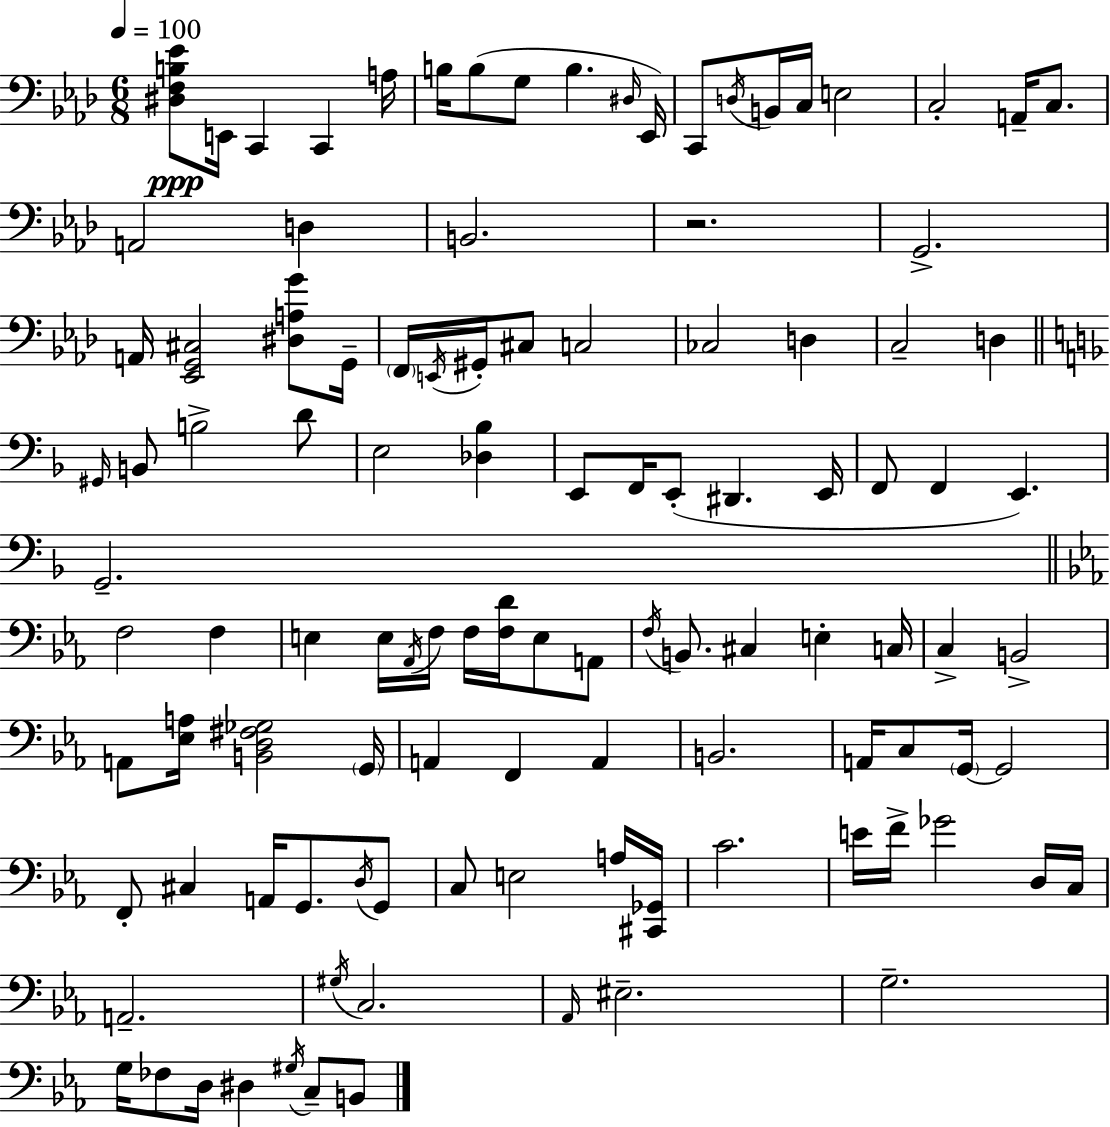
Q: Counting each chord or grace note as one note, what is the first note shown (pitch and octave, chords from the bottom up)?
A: [D#3,F3,B3,Eb4]